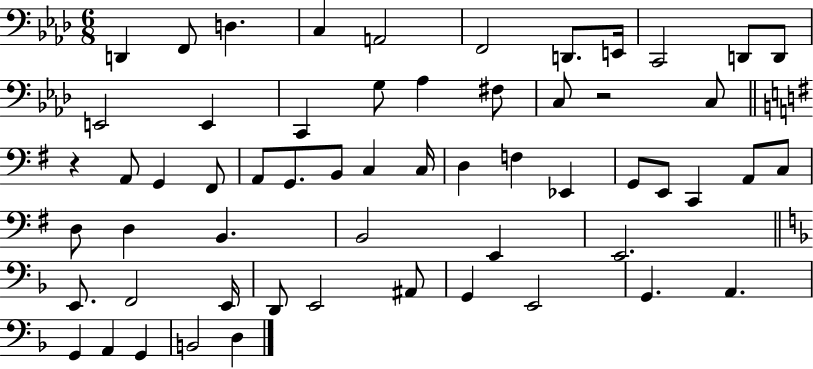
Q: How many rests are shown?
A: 2